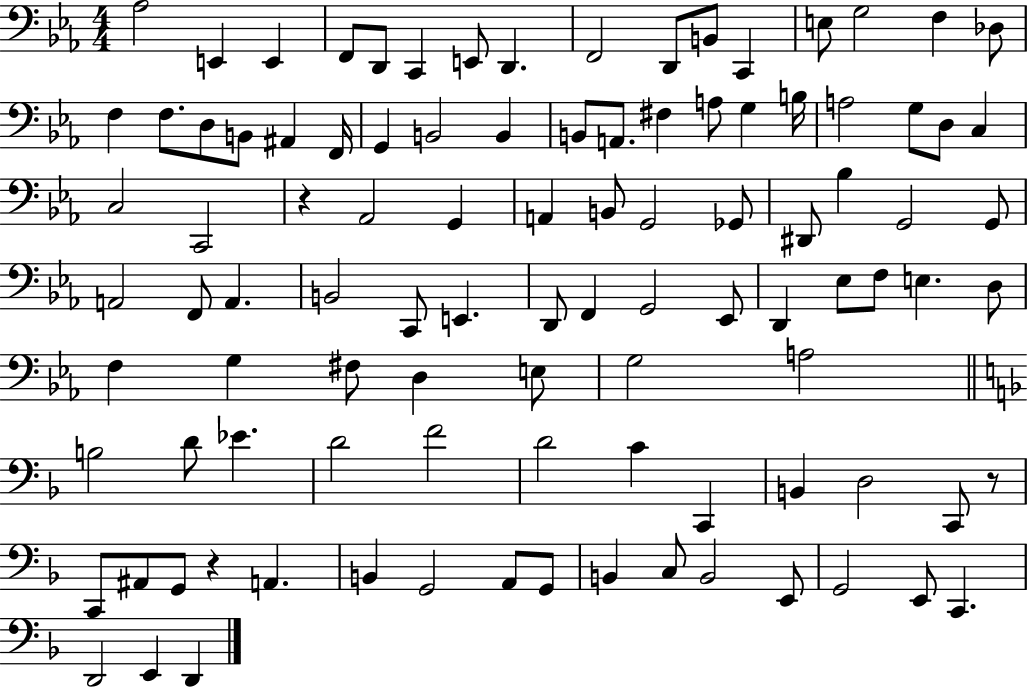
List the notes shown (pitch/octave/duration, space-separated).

Ab3/h E2/q E2/q F2/e D2/e C2/q E2/e D2/q. F2/h D2/e B2/e C2/q E3/e G3/h F3/q Db3/e F3/q F3/e. D3/e B2/e A#2/q F2/s G2/q B2/h B2/q B2/e A2/e. F#3/q A3/e G3/q B3/s A3/h G3/e D3/e C3/q C3/h C2/h R/q Ab2/h G2/q A2/q B2/e G2/h Gb2/e D#2/e Bb3/q G2/h G2/e A2/h F2/e A2/q. B2/h C2/e E2/q. D2/e F2/q G2/h Eb2/e D2/q Eb3/e F3/e E3/q. D3/e F3/q G3/q F#3/e D3/q E3/e G3/h A3/h B3/h D4/e Eb4/q. D4/h F4/h D4/h C4/q C2/q B2/q D3/h C2/e R/e C2/e A#2/e G2/e R/q A2/q. B2/q G2/h A2/e G2/e B2/q C3/e B2/h E2/e G2/h E2/e C2/q. D2/h E2/q D2/q